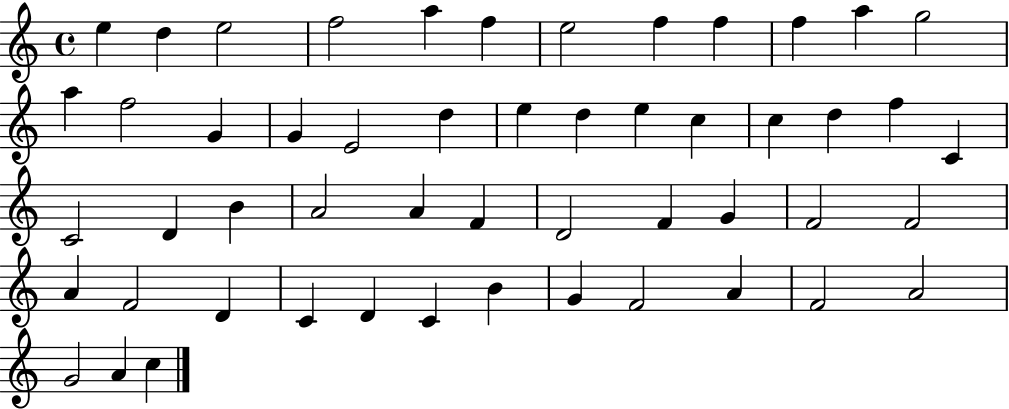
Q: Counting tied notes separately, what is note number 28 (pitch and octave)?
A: D4